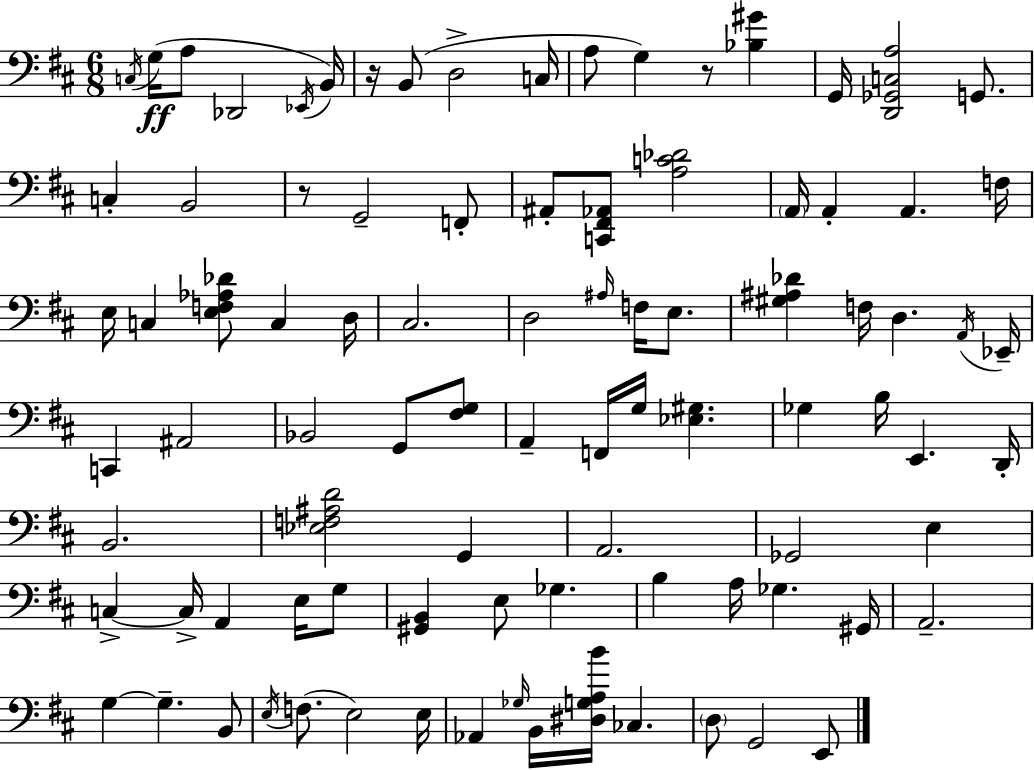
X:1
T:
M:6/8
L:1/8
K:D clef=bass
{/=C,/2} (!ff!G,/2 A, _D,,4 {/_E,,/2} B,,/2) | z/2 (B,, !accent!D,4 =C,/2 | A, G,2) z [_B,^G]2 | G,,/2 [D,,_G,,=C,A,]4 =G,,3/2 |
.=C,2 B,,4 | z !tenuto!G,,4 .=F,, | .^A,, [=C,,F,,_A,,] [=A,=C_D]4 | A,,/2 .A,,2 A,,3 =F,/2 |
E,/2 =C,2 [E,=F,_A,_D] =C,2 =D,/2 | C,6 | D,4 {^A,/2} =F,/2 E,3/2 | [^G,^A,_D]2 =F,/2 =D,3 {/=A,,/2} !tenuto!_E,,/2 |
=C,,2 ^A,,4 | _B,,4 G,, [F,G,] | !tenuto!A,,2 =F,,/2 G,/2 [_E,^G,]3 | _G,2 B,/2 E,,3 .D,,/2 |
B,,6 | [_E,=F,^A,D]4 G,,2 | A,,6 | _G,,4 E,2 |
!accent!=C,2- !accent!=C,/2 A,,2 E,/2 G, | [^G,,B,,]2 E, _G,3 | B,2 A,/2 _G,3 ^G,,/2 | !tenuto!A,,6 |
G,2- !tenuto!G,3 B,, | {/E,/2} (=F,3/2 E,4) E,/2 | _A,,2 {_G,/2} B,,/2 [^D,=G,=A,B]/2 _C,3 | D, G,,4 E,, |]